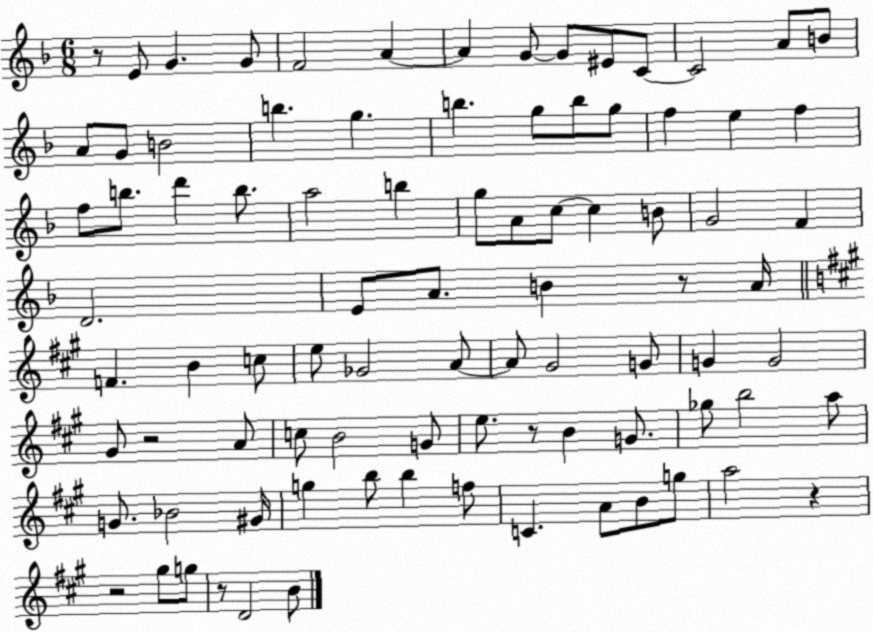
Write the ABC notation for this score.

X:1
T:
M:6/8
L:1/8
K:F
z E G3 G | F4 A2- | A2 G- G ^E C- | C4 A =B |
A G =B4 | =b3 g3 | =b3 g =b g | f2 e2 f2 |
f =b3/2 d'2 =b3/2 | a4 =b2 | g A c- c2 =B | G4 F2 |
D6 | E A3/2 =B2 z A/2 ||
K:A
=F3 B2 =c | e _G4 A- | A G4 =G | =G2 =G4 |
G z4 A | =c B4 =G | e3/2 z B2 =G3/2 | _g b4 a |
=G3/2 _B4 ^G/2 | =g2 b b2 =f | =C3 A B =g | a4 z2 |
z4 g =g | z D4 B |]